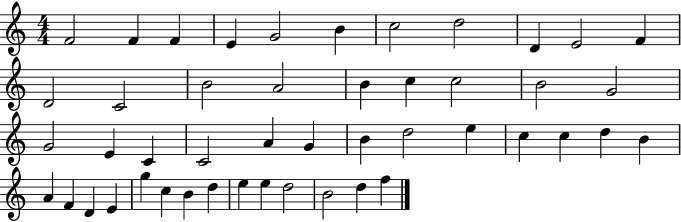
F4/h F4/q F4/q E4/q G4/h B4/q C5/h D5/h D4/q E4/h F4/q D4/h C4/h B4/h A4/h B4/q C5/q C5/h B4/h G4/h G4/h E4/q C4/q C4/h A4/q G4/q B4/q D5/h E5/q C5/q C5/q D5/q B4/q A4/q F4/q D4/q E4/q G5/q C5/q B4/q D5/q E5/q E5/q D5/h B4/h D5/q F5/q